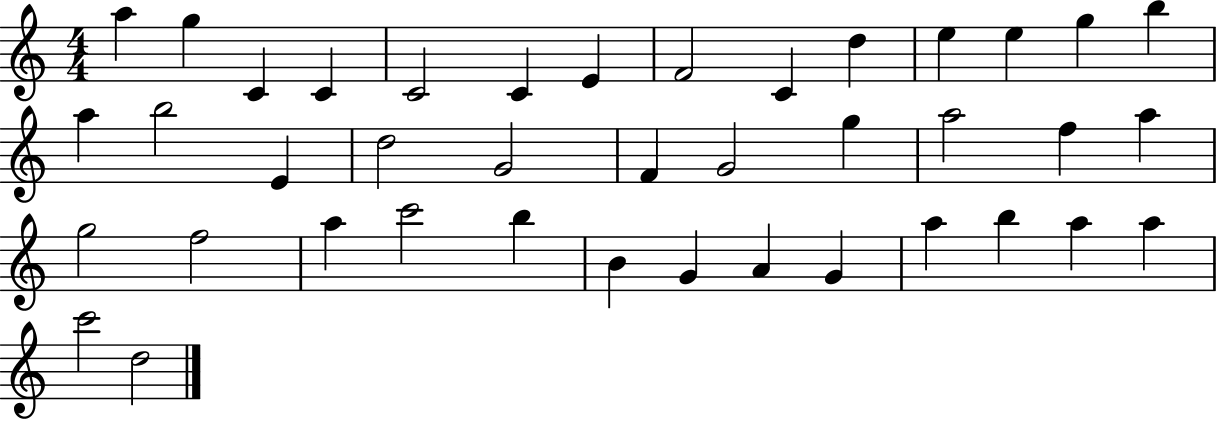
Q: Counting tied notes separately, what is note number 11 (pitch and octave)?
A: E5